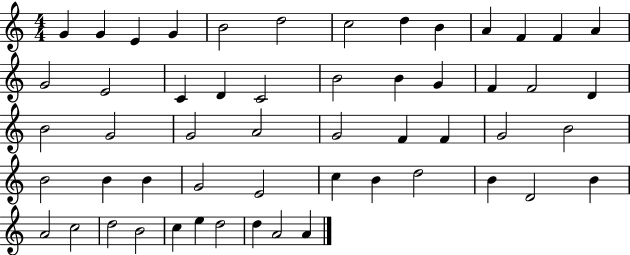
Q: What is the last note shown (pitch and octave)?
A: A4